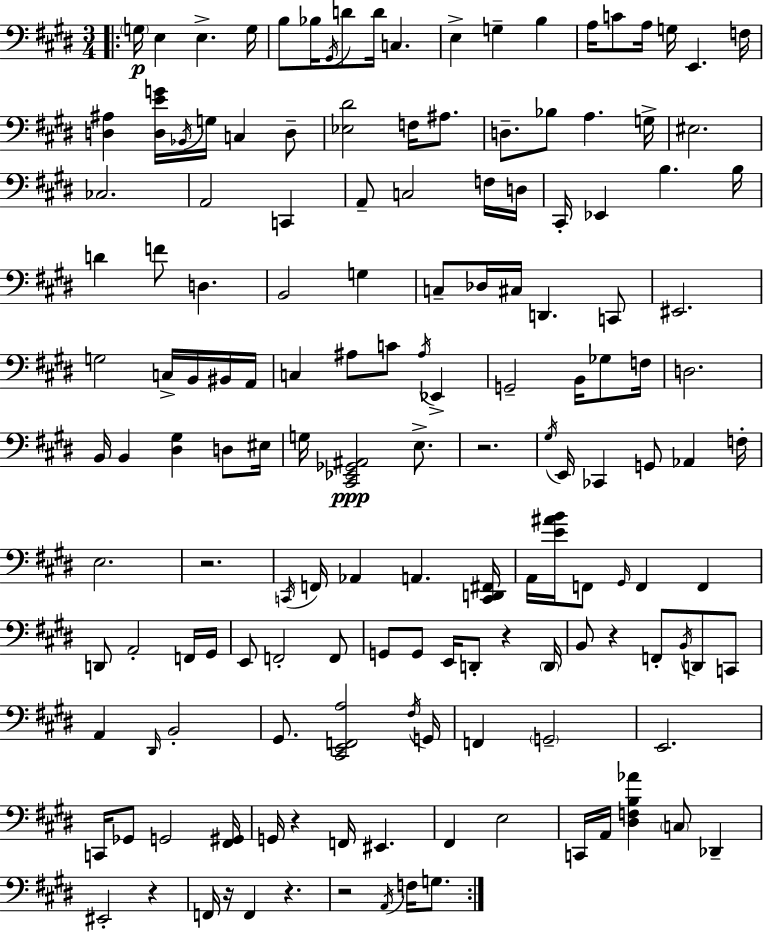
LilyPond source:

{
  \clef bass
  \numericTimeSignature
  \time 3/4
  \key e \major
  \repeat volta 2 { \bar ".|:" \parenthesize g16\p e4 e4.-> g16 | b8 bes16 \acciaccatura { gis,16 } d'8 d'16 c4. | e4-> g4-- b4 | a16 c'8 a16 g16 e,4. f16 | \break <d ais>4 <d e' g'>16 \acciaccatura { bes,16 } g16 c4 d8-- | <ees dis'>2 f16 ais8. | d8.-- bes8 a4. g16-> | eis2. | \break ces2. | a,2 c,4 | a,8-- c2 f16 d16 | cis,16-. ees,4 b4. b16 | \break d'4 f'8 d4. | b,2 g4 | c8-- des16 cis16 d,4. c,8 | eis,2. | \break g2 c16-> b,16 bis,16 a,16 | c4 ais8 c'8 \acciaccatura { ais16 } ees,4-> | g,2-- b,16 ges8 f16 | d2. | \break b,16 b,4 <dis gis>4 d8 eis16 | g16 <cis, ees, ges, ais,>2\ppp e8.-> | r2. | \acciaccatura { gis16 } e,16 ces,4 g,8 aes,4 f16-. | \break e2. | r2. | \acciaccatura { c,16 } f,16 aes,4 a,4. <c, d, fis,>16 | a,16 <e' ais' b'>16 f,8 \grace { gis,16 } f,4 f,4 | \break d,8 a,2-. f,16 gis,16 | e,8 f,2-. f,8 | g,8 g,8 e,16 d,8-. r4 \parenthesize d,16 | b,8 r4 f,8-. \acciaccatura { b,16 } d,8 c,8 | \break a,4 \grace { dis,16 } b,2-. | gis,8. <cis, e, f, a>2 \acciaccatura { fis16 } g,16 | f,4 \parenthesize g,2-- | e,2. | \break c,16 ges,8 g,2 <fis, gis,>16 | g,16 r4 f,16 eis,4. | fis,4 e2 | c,16 a,16 <dis f b aes'>4 \parenthesize c8 des,4-- | \break eis,2-. r4 | f,16 r16 f,4 r4. | r2 \acciaccatura { a,16 } f16 g8. | }
}